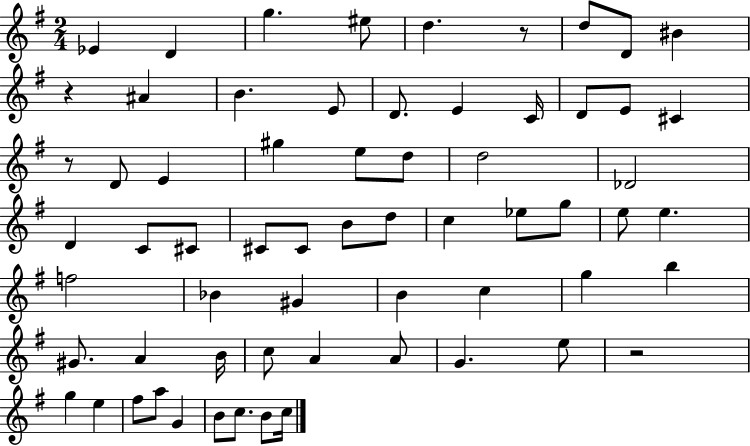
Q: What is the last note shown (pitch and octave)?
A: C5